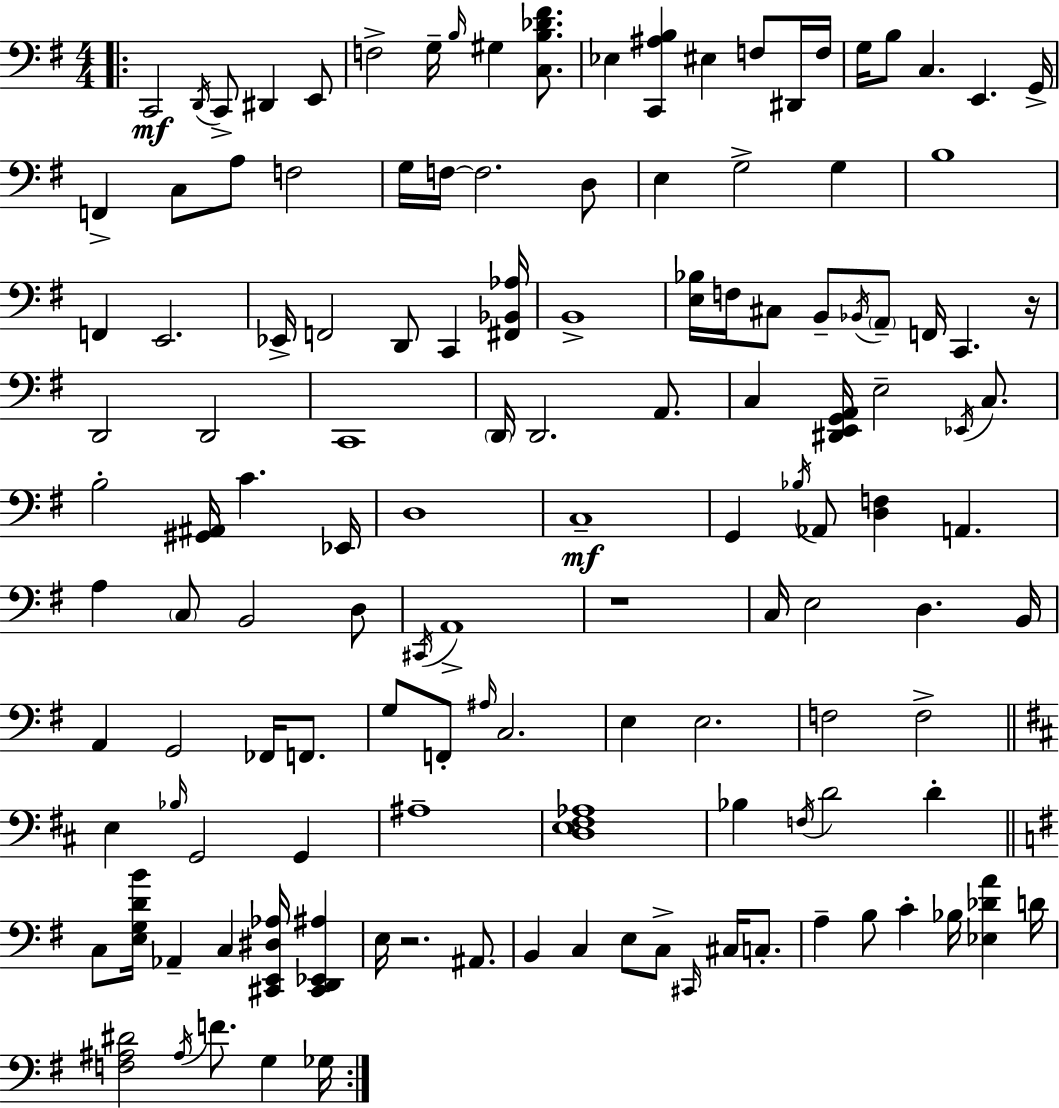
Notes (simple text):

C2/h {D2/s} C2/e D#2/q E2/e F3/h G3/s {B3/s} G#3/q [C3,B3,Db4,F#4]/e. Eb3/q [C2,A#3,B3]/q E#3/q F3/e D#2/s F3/s G3/s B3/e C3/q. E2/q. G2/s F2/q C3/e A3/e F3/h G3/s F3/s F3/h. D3/e E3/q G3/h G3/q B3/w F2/q E2/h. Eb2/s F2/h D2/e C2/q [F#2,Bb2,Ab3]/s B2/w [E3,Bb3]/s F3/s C#3/e B2/e {Bb2/s} A2/e F2/s C2/q. R/s D2/h D2/h C2/w D2/s D2/h. A2/e. C3/q [D#2,E2,G2,A2]/s E3/h {Eb2/s} C3/e. B3/h [G#2,A#2]/s C4/q. Eb2/s D3/w C3/w G2/q {Bb3/s} Ab2/e [D3,F3]/q A2/q. A3/q C3/e B2/h D3/e {C#2/s} A2/w R/w C3/s E3/h D3/q. B2/s A2/q G2/h Fb2/s F2/e. G3/e F2/e {A#3/s} C3/h. E3/q E3/h. F3/h F3/h E3/q {Bb3/s} G2/h G2/q A#3/w [D3,E3,F#3,Ab3]/w Bb3/q {F3/s} D4/h D4/q C3/e [E3,G3,D4,B4]/s Ab2/q C3/q [C#2,E2,D#3,Ab3]/s [C#2,D2,Eb2,A#3]/q E3/s R/h. A#2/e. B2/q C3/q E3/e C3/e {C#2/s} C#3/s C3/e. A3/q B3/e C4/q Bb3/s [Eb3,Db4,A4]/q D4/s [F3,A#3,D#4]/h {A#3/s} F4/e. G3/q Gb3/s